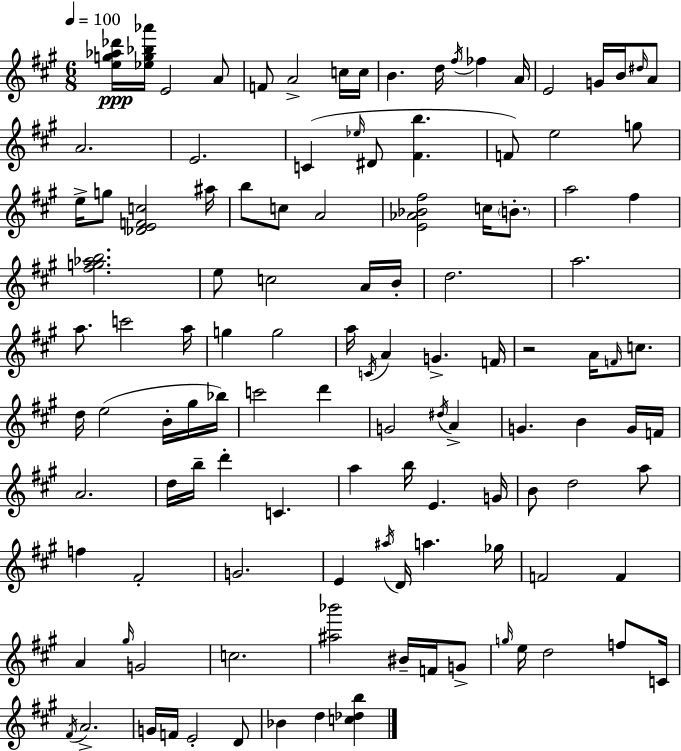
{
  \clef treble
  \numericTimeSignature
  \time 6/8
  \key a \major
  \tempo 4 = 100
  <e'' g'' aes'' des'''>16\ppp <ees'' g'' bes'' aes'''>16 e'2 a'8 | f'8 a'2-> c''16 c''16 | b'4. d''16 \acciaccatura { fis''16 } fes''4 a'16 | e'2 g'16 b'16 \grace { dis''16 } a'8 | \break a'2. | e'2. | c'4( \grace { ees''16 } dis'8 <fis' b''>4. | f'8) e''2 g''8 | \break e''16-> g''8 <des' e' f' c''>2 ais''16 | b''8 c''8 a'2 | <e' aes' bes' fis''>2 c''16 \parenthesize b'8.-. | a''2 fis''4 | \break <fis'' g'' aes'' b''>2. | e''8 c''2 a'16 b'16-. | d''2. | a''2. | \break a''8. c'''2 a''16 | g''4 g''2 | a''16 \acciaccatura { c'16 } a'4 g'4.-> f'16 | r2 a'16 \grace { f'16 } c''8. | \break d''16 e''2( b'16-. gis''16 bes''16) | c'''2 d'''4 | g'2 \acciaccatura { dis''16 } a'4-> | g'4. b'4 g'16 f'16 | \break a'2. | d''16 b''16-- d'''4-. c'4. | a''4 b''16 e'4. g'16 | b'8 d''2 a''8 | \break f''4 fis'2-. | g'2. | e'4 \acciaccatura { ais''16 } d'16 a''4. ges''16 | f'2 f'4 | \break a'4 \grace { gis''16 } g'2 | c''2. | <ais'' bes'''>2 bis'16-- f'16 g'8-> | \grace { g''16 } e''16 d''2 f''8 c'16 | \break \acciaccatura { fis'16 } a'2.-> | g'16 f'16 e'2-. d'8 | bes'4 d''4 <c'' des'' b''>4 | \bar "|."
}